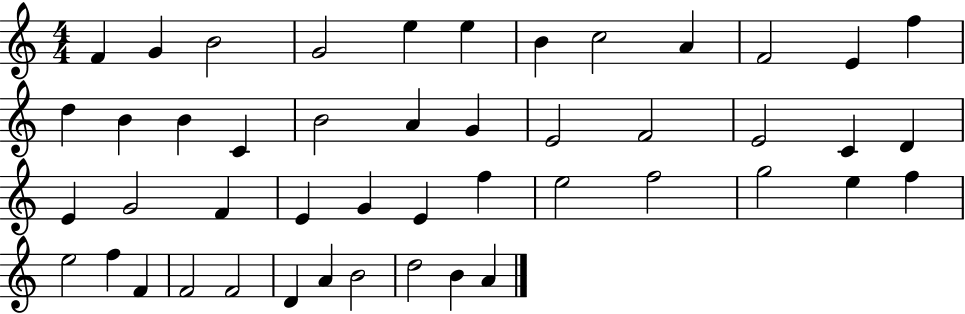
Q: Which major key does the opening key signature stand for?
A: C major